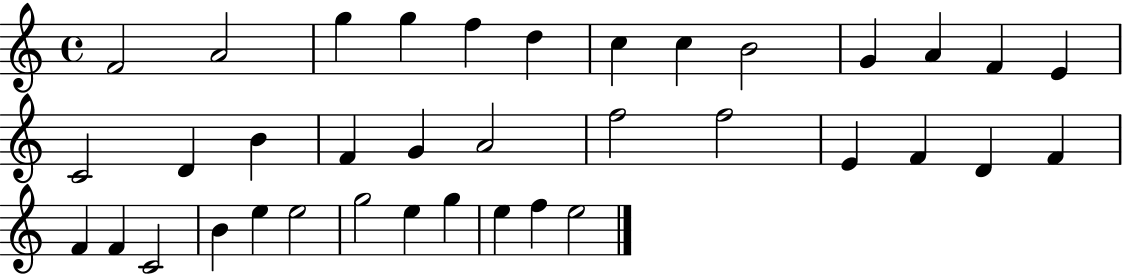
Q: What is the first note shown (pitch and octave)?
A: F4